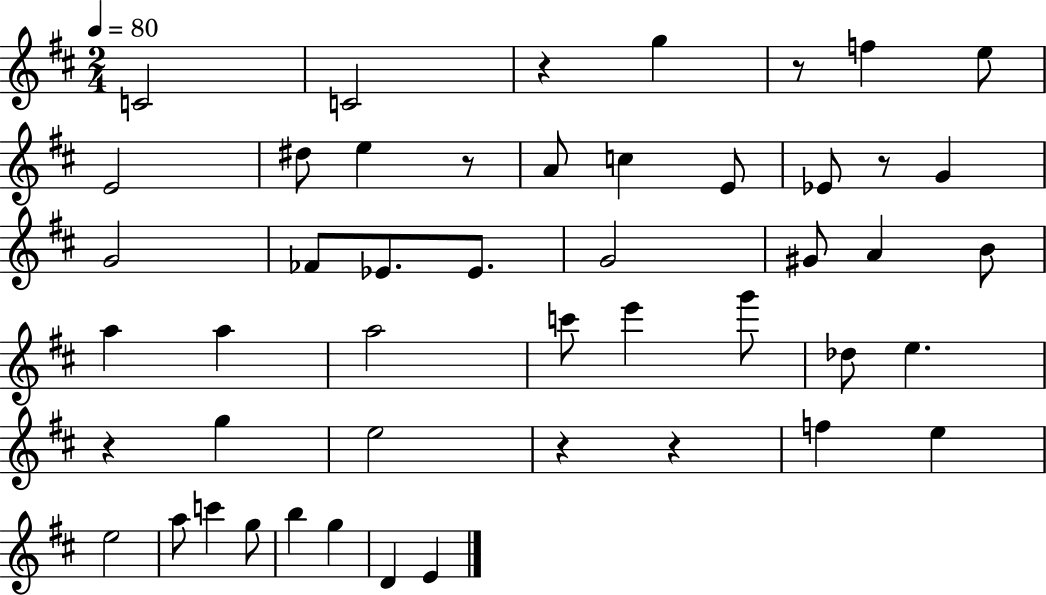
{
  \clef treble
  \numericTimeSignature
  \time 2/4
  \key d \major
  \tempo 4 = 80
  c'2 | c'2 | r4 g''4 | r8 f''4 e''8 | \break e'2 | dis''8 e''4 r8 | a'8 c''4 e'8 | ees'8 r8 g'4 | \break g'2 | fes'8 ees'8. ees'8. | g'2 | gis'8 a'4 b'8 | \break a''4 a''4 | a''2 | c'''8 e'''4 g'''8 | des''8 e''4. | \break r4 g''4 | e''2 | r4 r4 | f''4 e''4 | \break e''2 | a''8 c'''4 g''8 | b''4 g''4 | d'4 e'4 | \break \bar "|."
}